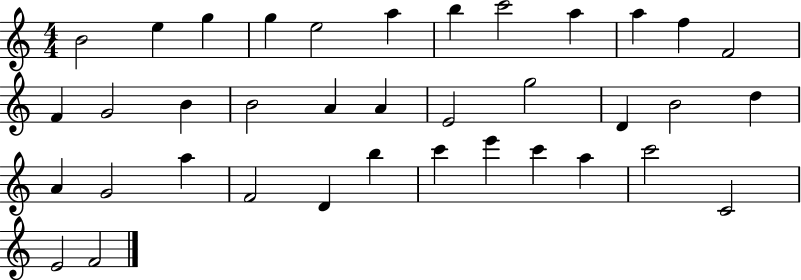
{
  \clef treble
  \numericTimeSignature
  \time 4/4
  \key c \major
  b'2 e''4 g''4 | g''4 e''2 a''4 | b''4 c'''2 a''4 | a''4 f''4 f'2 | \break f'4 g'2 b'4 | b'2 a'4 a'4 | e'2 g''2 | d'4 b'2 d''4 | \break a'4 g'2 a''4 | f'2 d'4 b''4 | c'''4 e'''4 c'''4 a''4 | c'''2 c'2 | \break e'2 f'2 | \bar "|."
}